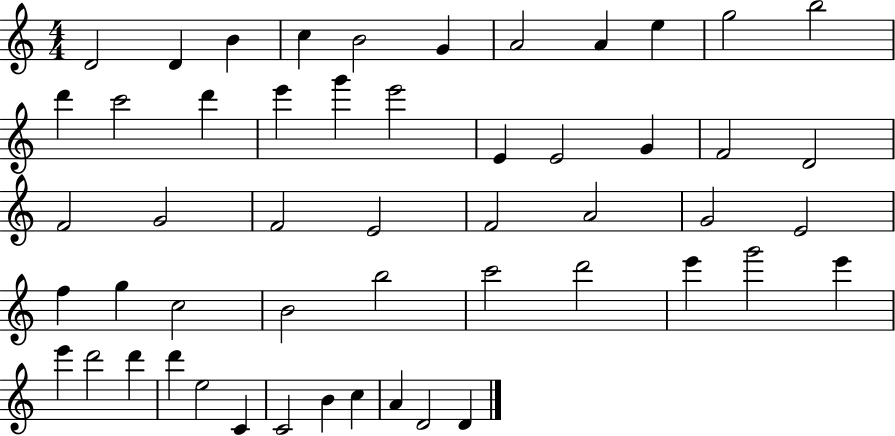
{
  \clef treble
  \numericTimeSignature
  \time 4/4
  \key c \major
  d'2 d'4 b'4 | c''4 b'2 g'4 | a'2 a'4 e''4 | g''2 b''2 | \break d'''4 c'''2 d'''4 | e'''4 g'''4 e'''2 | e'4 e'2 g'4 | f'2 d'2 | \break f'2 g'2 | f'2 e'2 | f'2 a'2 | g'2 e'2 | \break f''4 g''4 c''2 | b'2 b''2 | c'''2 d'''2 | e'''4 g'''2 e'''4 | \break e'''4 d'''2 d'''4 | d'''4 e''2 c'4 | c'2 b'4 c''4 | a'4 d'2 d'4 | \break \bar "|."
}